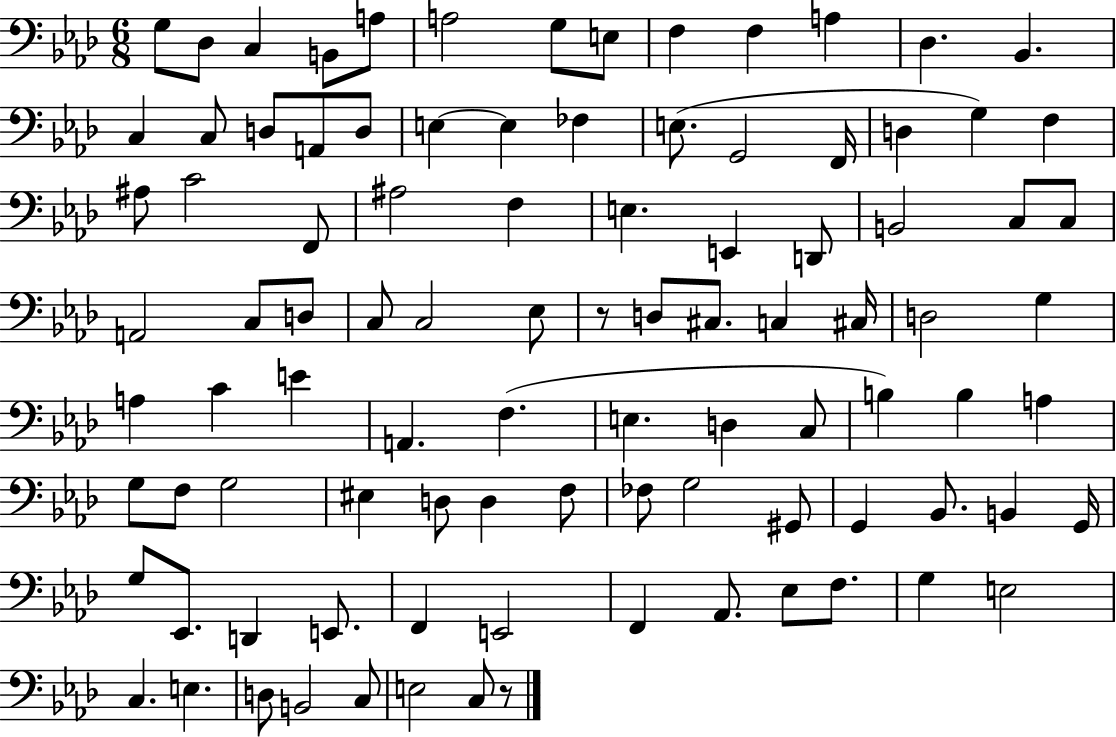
{
  \clef bass
  \numericTimeSignature
  \time 6/8
  \key aes \major
  g8 des8 c4 b,8 a8 | a2 g8 e8 | f4 f4 a4 | des4. bes,4. | \break c4 c8 d8 a,8 d8 | e4~ e4 fes4 | e8.( g,2 f,16 | d4 g4) f4 | \break ais8 c'2 f,8 | ais2 f4 | e4. e,4 d,8 | b,2 c8 c8 | \break a,2 c8 d8 | c8 c2 ees8 | r8 d8 cis8. c4 cis16 | d2 g4 | \break a4 c'4 e'4 | a,4. f4.( | e4. d4 c8 | b4) b4 a4 | \break g8 f8 g2 | eis4 d8 d4 f8 | fes8 g2 gis,8 | g,4 bes,8. b,4 g,16 | \break g8 ees,8. d,4 e,8. | f,4 e,2 | f,4 aes,8. ees8 f8. | g4 e2 | \break c4. e4. | d8 b,2 c8 | e2 c8 r8 | \bar "|."
}